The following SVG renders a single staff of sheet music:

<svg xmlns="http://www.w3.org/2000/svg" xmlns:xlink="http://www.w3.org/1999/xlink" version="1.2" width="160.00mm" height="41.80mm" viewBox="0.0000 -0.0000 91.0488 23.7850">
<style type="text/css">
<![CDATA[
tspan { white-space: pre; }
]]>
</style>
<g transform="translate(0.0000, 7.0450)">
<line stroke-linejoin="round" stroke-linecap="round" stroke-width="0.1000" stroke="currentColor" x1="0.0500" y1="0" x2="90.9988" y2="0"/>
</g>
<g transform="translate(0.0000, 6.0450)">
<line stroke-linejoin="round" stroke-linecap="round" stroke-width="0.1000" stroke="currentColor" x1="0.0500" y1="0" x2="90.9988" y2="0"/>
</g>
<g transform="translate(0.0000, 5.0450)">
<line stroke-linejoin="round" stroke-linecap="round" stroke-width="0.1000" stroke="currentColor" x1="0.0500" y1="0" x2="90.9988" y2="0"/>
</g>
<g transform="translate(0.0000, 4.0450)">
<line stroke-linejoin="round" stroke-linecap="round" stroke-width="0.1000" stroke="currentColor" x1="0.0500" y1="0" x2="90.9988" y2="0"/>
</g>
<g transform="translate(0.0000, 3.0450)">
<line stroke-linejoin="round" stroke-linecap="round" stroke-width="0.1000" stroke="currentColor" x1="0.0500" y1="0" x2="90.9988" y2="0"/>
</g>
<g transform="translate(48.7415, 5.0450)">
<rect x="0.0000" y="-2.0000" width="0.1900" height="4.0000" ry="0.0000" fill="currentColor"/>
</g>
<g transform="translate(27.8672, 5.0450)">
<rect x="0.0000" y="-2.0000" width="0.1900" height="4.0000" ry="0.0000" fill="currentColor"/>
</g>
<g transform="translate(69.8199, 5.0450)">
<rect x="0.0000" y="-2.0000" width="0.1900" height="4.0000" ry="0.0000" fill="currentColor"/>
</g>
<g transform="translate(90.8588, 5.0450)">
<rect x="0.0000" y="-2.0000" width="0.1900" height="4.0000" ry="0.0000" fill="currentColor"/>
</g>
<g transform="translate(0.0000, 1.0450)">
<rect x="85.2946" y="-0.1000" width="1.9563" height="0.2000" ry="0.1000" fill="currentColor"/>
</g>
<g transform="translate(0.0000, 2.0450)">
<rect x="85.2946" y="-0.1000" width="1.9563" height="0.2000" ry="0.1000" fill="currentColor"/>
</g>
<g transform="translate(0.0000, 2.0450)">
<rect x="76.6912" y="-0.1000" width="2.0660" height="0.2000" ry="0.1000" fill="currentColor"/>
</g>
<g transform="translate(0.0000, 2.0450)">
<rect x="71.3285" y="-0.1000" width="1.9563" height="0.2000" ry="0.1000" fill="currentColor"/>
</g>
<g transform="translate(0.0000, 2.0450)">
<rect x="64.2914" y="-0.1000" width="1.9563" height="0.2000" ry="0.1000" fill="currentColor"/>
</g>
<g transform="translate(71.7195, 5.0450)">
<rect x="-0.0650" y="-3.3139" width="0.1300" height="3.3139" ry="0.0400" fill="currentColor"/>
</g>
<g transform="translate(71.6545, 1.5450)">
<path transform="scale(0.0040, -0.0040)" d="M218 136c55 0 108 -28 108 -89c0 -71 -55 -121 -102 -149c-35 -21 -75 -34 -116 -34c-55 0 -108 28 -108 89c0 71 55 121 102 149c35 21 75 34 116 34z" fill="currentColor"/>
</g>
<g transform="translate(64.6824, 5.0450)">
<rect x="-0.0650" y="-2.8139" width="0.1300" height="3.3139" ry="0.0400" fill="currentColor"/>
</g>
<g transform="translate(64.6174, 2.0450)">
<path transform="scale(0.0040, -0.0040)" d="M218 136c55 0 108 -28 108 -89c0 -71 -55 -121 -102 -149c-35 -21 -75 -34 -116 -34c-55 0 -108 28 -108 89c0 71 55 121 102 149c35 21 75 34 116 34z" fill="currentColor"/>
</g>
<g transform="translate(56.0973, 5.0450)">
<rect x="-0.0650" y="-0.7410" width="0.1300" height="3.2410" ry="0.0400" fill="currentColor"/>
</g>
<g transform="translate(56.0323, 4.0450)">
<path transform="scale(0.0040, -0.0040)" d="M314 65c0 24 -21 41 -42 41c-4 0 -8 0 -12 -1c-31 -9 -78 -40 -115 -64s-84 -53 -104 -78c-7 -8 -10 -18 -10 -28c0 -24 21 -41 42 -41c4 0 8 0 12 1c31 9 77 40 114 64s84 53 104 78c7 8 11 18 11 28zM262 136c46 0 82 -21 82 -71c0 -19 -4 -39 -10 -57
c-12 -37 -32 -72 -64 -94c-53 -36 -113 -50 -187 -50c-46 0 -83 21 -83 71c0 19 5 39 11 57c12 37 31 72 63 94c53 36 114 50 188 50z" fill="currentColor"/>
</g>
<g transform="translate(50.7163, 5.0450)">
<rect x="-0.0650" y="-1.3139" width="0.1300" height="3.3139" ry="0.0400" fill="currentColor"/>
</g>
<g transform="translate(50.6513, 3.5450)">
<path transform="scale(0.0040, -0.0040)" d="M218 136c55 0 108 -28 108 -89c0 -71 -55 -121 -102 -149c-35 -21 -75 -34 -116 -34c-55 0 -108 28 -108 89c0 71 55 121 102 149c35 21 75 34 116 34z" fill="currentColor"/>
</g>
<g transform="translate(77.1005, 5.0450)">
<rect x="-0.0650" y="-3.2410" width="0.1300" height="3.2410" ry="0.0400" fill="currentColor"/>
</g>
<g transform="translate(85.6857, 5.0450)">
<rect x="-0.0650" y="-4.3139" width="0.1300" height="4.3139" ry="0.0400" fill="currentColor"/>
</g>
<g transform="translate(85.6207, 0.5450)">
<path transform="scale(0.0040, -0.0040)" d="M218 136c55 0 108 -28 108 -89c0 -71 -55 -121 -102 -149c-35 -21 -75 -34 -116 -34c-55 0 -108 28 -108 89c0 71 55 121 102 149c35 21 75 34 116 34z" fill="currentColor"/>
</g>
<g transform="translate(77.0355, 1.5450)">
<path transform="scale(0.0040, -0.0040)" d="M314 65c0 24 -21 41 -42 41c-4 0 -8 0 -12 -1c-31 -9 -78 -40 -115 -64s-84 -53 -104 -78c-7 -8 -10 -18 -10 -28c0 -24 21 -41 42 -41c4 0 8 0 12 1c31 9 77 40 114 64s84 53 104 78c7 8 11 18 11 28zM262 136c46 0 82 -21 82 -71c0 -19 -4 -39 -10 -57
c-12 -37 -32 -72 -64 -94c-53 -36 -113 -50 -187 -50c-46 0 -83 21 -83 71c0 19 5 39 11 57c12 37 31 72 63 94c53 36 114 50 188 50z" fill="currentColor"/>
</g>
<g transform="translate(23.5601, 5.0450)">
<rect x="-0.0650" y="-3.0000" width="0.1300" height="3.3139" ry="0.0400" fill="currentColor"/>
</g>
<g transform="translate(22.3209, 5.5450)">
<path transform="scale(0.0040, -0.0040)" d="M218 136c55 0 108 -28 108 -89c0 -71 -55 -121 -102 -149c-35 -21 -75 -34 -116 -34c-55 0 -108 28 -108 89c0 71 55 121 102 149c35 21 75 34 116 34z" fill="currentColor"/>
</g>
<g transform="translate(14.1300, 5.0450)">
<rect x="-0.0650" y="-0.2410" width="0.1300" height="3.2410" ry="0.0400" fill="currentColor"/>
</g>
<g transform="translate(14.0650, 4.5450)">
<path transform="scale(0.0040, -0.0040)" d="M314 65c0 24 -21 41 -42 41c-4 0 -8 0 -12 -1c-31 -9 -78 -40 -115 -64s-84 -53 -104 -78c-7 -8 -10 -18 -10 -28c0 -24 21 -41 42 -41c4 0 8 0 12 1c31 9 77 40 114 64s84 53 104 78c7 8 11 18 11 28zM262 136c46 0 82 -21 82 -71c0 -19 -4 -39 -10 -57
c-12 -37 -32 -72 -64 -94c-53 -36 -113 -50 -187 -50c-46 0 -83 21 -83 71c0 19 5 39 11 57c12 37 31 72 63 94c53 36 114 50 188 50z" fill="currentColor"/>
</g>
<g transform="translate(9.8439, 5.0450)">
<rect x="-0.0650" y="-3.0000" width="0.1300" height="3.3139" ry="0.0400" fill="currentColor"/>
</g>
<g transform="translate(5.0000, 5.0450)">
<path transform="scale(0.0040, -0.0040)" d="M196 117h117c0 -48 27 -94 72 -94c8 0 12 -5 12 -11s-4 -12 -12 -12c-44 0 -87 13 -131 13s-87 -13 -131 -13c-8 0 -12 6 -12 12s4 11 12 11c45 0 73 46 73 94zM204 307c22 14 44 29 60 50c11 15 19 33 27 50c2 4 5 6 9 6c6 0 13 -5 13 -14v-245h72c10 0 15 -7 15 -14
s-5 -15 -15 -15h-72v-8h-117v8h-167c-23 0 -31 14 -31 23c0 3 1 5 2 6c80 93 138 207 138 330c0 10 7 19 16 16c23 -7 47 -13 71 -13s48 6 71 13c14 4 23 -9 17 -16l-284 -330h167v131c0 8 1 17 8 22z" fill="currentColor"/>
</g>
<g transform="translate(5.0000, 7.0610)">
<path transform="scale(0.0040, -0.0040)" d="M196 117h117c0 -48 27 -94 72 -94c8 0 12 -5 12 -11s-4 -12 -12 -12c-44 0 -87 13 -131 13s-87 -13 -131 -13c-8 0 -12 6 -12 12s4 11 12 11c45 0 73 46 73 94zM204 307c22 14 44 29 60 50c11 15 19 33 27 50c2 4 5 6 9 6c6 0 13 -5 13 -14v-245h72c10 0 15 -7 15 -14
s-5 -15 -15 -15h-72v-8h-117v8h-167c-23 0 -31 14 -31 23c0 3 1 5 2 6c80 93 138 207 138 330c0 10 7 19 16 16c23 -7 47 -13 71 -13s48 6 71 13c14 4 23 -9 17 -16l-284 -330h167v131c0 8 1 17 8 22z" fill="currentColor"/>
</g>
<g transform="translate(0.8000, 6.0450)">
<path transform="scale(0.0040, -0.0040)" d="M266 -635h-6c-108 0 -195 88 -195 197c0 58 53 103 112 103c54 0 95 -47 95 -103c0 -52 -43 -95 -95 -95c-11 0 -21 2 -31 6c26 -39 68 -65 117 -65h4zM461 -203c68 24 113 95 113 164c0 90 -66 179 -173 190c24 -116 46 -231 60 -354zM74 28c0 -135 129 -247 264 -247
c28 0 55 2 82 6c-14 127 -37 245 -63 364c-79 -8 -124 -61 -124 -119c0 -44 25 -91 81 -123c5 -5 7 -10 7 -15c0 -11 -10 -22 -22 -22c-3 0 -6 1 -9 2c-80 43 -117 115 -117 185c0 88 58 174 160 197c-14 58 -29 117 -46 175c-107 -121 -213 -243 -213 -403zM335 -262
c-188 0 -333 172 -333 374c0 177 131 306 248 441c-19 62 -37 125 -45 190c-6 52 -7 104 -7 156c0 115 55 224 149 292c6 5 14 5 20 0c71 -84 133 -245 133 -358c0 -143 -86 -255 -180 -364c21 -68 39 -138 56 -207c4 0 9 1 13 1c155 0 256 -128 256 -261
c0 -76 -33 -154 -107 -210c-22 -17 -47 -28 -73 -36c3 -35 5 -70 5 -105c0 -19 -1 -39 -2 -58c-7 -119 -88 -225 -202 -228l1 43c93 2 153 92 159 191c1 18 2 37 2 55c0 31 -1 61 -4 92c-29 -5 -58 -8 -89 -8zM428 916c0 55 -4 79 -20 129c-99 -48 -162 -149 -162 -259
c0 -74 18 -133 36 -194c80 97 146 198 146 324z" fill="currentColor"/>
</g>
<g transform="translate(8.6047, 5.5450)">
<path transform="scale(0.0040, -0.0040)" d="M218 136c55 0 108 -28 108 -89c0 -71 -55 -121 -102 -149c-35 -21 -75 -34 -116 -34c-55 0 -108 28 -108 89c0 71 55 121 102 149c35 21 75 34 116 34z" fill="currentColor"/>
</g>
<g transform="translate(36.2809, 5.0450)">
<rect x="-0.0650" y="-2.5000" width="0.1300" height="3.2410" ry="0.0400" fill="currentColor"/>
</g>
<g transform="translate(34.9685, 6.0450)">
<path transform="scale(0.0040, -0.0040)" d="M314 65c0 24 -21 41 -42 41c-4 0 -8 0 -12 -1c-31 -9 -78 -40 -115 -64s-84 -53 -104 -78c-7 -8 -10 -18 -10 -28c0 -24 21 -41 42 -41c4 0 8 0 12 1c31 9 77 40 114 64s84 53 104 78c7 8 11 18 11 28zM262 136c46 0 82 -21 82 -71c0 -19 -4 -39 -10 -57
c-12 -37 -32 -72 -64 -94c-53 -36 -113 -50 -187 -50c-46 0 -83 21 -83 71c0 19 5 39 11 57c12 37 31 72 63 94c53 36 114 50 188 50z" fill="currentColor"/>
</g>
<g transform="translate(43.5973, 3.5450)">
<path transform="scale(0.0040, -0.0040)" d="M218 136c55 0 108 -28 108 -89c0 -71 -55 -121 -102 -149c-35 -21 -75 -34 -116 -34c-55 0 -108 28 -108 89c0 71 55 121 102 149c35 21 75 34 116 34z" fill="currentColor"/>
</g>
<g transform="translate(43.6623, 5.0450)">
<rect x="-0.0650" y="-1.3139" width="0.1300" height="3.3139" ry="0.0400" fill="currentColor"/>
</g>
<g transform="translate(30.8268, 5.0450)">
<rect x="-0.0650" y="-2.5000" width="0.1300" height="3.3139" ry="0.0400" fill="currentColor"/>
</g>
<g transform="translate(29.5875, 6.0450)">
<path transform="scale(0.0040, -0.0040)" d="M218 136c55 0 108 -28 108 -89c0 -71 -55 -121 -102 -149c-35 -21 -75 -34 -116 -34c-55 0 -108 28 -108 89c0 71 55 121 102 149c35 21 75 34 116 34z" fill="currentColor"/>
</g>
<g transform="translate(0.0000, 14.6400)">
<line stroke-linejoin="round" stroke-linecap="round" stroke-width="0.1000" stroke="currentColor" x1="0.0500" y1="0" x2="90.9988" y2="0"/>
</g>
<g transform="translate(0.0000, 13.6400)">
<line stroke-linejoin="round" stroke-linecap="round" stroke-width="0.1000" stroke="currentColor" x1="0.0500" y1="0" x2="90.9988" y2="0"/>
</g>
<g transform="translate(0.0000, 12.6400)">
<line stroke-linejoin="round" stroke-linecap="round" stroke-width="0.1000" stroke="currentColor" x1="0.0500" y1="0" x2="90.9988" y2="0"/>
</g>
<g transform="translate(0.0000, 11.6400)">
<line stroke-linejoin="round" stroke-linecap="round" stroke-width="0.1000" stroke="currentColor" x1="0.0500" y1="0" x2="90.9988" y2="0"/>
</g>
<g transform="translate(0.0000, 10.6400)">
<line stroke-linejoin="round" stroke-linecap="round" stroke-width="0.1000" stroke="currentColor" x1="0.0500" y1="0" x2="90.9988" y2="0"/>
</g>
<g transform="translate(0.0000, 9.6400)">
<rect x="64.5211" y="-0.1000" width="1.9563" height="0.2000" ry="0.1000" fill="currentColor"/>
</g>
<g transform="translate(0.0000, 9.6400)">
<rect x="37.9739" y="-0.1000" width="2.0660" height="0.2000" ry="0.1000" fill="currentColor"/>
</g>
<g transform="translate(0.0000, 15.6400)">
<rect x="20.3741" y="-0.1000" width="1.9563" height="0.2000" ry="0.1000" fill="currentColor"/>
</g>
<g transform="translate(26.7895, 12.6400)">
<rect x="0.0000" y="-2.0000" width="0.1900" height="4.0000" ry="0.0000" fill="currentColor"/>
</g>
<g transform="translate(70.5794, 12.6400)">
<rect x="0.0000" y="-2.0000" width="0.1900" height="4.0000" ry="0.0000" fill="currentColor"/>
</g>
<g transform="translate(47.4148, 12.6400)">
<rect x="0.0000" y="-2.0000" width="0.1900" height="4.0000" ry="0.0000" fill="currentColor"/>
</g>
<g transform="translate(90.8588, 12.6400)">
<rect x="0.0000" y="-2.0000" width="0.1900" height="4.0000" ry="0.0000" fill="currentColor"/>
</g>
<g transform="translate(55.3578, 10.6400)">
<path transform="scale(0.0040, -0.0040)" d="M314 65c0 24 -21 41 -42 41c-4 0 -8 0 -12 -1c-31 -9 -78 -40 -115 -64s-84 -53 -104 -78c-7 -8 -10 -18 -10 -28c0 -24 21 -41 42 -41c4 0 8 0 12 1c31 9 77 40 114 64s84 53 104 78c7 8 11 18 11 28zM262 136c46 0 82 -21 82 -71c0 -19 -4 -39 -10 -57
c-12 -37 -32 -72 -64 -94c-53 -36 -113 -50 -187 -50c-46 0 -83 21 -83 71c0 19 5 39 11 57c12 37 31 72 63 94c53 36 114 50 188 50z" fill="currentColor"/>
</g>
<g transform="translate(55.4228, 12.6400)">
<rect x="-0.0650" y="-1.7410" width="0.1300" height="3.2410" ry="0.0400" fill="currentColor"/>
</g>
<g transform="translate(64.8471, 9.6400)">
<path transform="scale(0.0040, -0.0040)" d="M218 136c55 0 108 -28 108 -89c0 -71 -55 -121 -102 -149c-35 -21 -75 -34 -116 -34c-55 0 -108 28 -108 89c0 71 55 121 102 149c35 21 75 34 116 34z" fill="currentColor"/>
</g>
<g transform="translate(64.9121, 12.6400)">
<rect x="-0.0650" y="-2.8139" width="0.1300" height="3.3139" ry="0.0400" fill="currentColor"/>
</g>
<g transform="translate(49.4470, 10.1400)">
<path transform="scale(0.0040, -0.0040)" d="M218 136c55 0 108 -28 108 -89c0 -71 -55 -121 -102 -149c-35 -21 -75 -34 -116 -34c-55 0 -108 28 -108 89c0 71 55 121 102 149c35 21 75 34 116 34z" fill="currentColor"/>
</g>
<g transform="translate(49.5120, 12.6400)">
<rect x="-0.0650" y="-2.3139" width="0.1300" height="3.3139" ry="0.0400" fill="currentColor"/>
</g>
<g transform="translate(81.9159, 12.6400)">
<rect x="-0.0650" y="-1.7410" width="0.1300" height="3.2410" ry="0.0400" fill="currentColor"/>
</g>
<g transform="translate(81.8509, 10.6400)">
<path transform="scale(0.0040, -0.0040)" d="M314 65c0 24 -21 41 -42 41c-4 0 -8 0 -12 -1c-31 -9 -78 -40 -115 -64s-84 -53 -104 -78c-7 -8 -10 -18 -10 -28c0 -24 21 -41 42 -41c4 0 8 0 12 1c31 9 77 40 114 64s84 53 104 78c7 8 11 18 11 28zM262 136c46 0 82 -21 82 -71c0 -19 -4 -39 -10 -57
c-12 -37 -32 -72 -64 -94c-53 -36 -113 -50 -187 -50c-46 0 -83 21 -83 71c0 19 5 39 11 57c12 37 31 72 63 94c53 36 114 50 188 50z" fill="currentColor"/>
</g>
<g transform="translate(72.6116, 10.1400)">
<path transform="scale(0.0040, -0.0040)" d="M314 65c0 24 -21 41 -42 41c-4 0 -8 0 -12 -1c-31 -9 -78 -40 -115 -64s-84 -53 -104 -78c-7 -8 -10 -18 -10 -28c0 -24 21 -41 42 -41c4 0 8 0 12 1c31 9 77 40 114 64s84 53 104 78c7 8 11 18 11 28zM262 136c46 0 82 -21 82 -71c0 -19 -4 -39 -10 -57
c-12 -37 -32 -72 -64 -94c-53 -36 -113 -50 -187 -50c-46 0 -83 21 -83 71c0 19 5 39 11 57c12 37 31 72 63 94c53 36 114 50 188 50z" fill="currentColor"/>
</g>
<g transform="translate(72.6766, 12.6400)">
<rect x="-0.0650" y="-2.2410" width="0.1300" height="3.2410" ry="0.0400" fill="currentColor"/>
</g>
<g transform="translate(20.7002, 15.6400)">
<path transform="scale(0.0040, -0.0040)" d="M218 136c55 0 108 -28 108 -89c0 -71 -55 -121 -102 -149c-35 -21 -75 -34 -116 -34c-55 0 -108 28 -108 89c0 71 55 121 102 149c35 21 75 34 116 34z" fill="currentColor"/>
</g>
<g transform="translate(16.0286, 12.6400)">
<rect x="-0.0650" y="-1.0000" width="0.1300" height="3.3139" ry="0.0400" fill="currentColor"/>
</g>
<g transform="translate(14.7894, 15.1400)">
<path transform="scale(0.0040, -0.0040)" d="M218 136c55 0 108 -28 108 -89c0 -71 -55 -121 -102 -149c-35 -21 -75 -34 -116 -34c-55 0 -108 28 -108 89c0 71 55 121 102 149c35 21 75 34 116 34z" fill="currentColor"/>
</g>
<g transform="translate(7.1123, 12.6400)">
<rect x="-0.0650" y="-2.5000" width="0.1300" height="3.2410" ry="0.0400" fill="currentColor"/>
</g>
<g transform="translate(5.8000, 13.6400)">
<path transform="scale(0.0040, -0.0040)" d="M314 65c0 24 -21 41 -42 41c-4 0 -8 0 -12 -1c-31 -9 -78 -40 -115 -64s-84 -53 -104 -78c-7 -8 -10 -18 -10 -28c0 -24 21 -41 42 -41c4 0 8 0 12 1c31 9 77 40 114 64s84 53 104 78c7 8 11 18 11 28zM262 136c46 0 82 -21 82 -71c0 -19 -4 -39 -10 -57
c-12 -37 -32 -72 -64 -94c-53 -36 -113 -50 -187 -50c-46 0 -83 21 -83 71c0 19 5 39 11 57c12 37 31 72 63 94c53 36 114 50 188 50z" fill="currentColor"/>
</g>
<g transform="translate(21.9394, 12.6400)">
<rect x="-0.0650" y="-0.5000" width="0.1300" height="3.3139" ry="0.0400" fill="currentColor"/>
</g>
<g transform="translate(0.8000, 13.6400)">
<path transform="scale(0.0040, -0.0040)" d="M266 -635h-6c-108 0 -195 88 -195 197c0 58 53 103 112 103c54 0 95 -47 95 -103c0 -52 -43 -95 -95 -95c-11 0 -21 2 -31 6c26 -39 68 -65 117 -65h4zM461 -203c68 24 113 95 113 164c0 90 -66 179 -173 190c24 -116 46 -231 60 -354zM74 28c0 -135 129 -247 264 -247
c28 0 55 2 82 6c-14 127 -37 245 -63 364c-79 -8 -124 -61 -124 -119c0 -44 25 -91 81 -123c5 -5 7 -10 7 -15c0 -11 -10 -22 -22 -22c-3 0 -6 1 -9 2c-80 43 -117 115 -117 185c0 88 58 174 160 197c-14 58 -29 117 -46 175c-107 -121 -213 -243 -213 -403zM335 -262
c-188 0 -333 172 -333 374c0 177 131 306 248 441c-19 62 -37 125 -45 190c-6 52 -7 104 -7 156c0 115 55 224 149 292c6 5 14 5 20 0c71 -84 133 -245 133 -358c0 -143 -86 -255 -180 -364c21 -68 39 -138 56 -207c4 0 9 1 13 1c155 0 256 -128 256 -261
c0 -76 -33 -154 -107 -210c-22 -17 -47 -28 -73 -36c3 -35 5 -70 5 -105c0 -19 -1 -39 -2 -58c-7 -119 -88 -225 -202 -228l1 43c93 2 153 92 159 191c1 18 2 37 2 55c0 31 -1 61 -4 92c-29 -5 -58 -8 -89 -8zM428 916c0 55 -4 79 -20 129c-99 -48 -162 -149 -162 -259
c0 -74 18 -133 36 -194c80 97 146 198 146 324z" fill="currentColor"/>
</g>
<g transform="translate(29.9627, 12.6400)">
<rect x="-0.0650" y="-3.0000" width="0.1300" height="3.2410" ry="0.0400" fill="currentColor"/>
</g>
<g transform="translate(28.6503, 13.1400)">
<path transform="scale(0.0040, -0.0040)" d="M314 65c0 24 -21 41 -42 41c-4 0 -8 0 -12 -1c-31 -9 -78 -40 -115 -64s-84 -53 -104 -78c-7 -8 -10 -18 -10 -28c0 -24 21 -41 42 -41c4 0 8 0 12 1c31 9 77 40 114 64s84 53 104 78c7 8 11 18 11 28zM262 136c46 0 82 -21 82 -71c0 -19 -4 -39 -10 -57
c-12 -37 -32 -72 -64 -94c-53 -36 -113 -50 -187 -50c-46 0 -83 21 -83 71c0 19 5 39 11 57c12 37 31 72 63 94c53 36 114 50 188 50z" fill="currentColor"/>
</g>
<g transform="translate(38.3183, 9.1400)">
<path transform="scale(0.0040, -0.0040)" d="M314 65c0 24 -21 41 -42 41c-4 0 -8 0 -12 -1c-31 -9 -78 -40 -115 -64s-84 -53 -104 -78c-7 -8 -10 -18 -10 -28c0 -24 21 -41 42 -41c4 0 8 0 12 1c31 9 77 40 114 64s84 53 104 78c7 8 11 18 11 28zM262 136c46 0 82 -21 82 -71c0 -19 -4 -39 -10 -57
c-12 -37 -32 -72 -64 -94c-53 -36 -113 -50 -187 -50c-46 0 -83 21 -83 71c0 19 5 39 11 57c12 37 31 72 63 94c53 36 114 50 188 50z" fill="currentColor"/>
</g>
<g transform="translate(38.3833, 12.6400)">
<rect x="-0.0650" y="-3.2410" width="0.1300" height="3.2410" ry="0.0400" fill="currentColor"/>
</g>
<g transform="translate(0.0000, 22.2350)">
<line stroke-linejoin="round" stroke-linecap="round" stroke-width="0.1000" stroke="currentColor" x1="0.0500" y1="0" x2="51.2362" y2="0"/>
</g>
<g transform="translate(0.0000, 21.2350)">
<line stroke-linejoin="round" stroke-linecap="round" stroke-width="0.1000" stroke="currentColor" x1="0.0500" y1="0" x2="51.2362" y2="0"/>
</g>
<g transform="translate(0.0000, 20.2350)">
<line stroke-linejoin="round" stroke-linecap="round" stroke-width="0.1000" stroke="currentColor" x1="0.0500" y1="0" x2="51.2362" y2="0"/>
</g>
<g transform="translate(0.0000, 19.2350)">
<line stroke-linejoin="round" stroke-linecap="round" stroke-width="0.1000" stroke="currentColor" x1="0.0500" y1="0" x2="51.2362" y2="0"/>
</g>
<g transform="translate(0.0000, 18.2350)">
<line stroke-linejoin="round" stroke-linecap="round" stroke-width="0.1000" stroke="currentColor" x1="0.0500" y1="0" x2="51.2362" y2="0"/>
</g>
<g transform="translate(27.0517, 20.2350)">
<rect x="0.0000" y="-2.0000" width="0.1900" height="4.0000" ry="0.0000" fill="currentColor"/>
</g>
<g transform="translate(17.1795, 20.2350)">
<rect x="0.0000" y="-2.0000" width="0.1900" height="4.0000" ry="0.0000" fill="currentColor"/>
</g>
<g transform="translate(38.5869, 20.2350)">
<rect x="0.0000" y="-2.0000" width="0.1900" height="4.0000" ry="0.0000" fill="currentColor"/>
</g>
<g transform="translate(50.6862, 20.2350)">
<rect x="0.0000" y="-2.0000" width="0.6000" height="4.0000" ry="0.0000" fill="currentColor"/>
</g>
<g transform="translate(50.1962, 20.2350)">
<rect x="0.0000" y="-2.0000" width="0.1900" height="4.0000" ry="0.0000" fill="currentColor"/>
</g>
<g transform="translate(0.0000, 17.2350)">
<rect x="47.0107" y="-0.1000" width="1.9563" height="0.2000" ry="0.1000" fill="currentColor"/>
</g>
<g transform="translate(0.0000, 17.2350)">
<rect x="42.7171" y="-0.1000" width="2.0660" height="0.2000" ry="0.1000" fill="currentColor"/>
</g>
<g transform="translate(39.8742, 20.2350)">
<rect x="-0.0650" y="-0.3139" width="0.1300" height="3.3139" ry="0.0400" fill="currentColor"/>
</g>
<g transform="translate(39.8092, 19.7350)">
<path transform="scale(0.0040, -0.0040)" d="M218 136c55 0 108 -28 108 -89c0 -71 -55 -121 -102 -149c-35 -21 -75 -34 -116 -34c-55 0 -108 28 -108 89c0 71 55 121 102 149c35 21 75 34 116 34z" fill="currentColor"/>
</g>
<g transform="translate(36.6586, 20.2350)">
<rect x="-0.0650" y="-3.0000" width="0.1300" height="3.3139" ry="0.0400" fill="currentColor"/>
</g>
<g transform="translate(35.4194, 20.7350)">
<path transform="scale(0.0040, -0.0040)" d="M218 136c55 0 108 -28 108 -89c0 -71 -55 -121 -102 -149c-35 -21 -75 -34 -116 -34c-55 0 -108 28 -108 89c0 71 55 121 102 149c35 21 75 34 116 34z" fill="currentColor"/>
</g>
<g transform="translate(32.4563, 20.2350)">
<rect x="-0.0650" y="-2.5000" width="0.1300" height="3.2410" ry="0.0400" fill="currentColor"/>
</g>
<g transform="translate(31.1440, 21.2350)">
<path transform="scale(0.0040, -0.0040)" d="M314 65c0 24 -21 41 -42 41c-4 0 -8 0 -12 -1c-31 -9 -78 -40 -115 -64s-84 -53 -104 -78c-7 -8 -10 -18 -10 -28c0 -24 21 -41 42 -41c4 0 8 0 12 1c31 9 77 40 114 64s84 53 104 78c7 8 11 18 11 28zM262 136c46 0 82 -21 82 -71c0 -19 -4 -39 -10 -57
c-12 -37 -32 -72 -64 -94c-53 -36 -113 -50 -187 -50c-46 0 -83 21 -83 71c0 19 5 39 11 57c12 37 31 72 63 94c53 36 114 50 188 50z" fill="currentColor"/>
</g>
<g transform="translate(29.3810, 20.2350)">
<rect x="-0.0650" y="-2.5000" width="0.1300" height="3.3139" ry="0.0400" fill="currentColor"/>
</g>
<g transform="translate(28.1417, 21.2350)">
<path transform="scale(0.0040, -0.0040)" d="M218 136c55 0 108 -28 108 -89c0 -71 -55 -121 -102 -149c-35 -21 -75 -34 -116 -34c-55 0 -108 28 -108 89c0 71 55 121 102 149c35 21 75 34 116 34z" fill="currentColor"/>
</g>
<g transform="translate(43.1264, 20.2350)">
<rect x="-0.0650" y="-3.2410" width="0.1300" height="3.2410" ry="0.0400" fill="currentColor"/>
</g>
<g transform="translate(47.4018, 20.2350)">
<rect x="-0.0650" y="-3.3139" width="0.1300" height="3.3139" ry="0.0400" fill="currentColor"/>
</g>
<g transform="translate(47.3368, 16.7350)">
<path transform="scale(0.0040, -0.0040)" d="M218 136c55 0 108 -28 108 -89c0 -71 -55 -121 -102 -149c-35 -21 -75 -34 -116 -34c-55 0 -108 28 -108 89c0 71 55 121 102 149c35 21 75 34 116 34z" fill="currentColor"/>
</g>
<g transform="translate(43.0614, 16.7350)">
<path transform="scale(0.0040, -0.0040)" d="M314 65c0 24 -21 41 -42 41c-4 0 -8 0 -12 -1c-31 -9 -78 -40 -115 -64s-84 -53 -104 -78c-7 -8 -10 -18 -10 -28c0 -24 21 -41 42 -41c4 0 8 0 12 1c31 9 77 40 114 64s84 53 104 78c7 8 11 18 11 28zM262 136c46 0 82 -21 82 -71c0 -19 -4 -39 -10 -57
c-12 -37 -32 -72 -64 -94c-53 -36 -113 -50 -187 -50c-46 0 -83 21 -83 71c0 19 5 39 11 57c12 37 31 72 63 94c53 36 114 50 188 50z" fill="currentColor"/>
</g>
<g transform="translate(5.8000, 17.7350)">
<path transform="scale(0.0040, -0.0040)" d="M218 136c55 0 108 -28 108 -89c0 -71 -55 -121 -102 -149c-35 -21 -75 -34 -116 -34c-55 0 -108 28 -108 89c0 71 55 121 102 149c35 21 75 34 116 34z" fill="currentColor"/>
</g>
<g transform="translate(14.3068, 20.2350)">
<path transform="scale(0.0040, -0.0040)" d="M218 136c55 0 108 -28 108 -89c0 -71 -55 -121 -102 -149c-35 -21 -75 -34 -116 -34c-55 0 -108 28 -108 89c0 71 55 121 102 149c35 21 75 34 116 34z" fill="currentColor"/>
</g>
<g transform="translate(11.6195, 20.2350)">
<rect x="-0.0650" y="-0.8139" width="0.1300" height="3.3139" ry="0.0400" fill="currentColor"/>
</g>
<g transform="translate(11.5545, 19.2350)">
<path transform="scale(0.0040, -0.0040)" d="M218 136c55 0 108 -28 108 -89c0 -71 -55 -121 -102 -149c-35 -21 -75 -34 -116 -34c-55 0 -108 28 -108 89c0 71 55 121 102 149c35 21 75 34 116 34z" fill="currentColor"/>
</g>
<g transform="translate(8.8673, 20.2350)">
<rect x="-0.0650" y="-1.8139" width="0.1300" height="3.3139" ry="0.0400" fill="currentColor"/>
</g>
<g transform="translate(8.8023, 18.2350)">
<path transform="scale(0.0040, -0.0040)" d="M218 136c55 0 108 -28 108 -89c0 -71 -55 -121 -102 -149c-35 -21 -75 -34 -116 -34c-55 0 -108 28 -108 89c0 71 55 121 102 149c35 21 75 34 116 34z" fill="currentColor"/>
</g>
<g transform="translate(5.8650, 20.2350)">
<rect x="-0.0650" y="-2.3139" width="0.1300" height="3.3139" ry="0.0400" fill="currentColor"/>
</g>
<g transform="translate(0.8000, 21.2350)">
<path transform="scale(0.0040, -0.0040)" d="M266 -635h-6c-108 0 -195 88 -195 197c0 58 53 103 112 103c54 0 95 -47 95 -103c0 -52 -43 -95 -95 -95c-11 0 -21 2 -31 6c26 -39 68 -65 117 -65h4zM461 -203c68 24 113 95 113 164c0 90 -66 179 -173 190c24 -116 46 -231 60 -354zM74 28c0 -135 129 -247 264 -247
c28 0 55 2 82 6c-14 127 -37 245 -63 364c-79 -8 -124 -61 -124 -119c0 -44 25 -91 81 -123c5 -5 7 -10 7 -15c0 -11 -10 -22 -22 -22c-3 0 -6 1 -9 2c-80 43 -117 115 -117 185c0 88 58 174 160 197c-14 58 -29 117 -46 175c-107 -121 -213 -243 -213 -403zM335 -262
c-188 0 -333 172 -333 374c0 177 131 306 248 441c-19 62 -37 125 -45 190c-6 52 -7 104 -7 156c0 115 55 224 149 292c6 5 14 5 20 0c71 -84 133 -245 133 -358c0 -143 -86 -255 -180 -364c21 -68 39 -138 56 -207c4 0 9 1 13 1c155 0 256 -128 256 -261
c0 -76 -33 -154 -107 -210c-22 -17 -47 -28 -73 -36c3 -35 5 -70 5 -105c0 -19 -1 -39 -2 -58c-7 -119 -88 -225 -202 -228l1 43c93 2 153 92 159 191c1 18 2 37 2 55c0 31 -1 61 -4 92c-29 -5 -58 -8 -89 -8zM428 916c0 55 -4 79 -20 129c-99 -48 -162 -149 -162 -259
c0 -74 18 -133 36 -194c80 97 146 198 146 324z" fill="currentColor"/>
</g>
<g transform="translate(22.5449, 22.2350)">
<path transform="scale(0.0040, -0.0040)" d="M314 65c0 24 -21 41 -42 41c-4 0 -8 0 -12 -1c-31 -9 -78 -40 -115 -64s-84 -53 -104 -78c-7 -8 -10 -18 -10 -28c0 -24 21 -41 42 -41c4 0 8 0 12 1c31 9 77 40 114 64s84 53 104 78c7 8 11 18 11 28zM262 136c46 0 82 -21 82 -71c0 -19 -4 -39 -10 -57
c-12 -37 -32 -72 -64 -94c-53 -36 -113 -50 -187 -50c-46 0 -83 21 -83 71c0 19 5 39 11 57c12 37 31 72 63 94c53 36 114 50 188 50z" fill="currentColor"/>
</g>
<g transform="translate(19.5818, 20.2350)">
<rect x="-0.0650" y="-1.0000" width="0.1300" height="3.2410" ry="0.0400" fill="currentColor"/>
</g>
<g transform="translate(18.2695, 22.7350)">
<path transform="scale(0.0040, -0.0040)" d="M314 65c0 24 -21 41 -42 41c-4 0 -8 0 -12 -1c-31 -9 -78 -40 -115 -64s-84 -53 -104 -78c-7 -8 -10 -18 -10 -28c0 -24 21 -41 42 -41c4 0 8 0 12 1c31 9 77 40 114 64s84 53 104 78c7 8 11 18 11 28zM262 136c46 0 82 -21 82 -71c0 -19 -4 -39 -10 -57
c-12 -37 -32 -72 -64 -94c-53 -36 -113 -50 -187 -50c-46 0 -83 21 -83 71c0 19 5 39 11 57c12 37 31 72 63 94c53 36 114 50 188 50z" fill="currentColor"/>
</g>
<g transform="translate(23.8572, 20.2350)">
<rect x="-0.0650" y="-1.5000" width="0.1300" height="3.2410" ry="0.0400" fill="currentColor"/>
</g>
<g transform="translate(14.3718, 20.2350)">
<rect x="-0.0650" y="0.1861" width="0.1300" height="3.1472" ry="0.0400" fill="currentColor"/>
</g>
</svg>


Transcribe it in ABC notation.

X:1
T:
M:4/4
L:1/8
K:C
A2 c4 A2 | G2 G4 e2 | e2 d4 a2 | b2 b4 d'2 |
G4 D2 C2 | A4 b4 | g2 f4 a2 | g4 f4 |
g2 f2 d2 B2 | D4 E4 | G2 G4 A2 | c2 b4 b2 |]